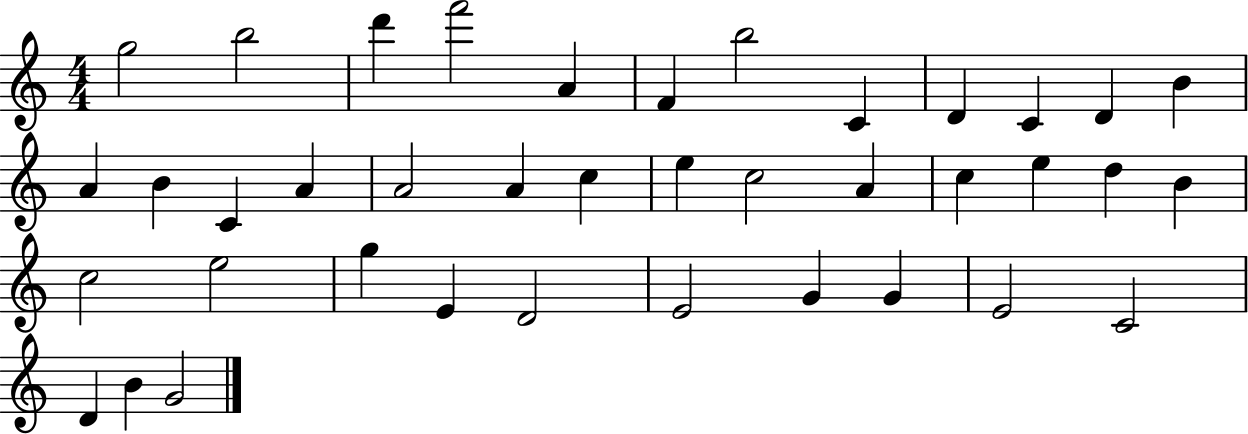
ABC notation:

X:1
T:
M:4/4
L:1/8
K:C
g4 b4 | d'2 f'4 A2 | F2 b4 C2 | D2 C2 D2 B2 |
A2 B2 C2 A2 | A4 A2 c2 | e2 c4 A2 | c2 e2 d2 B2 |
c4 e4 | g2 E2 D4 | E4 G2 G2 | E4 C4 |
D2 B2 G4 |]